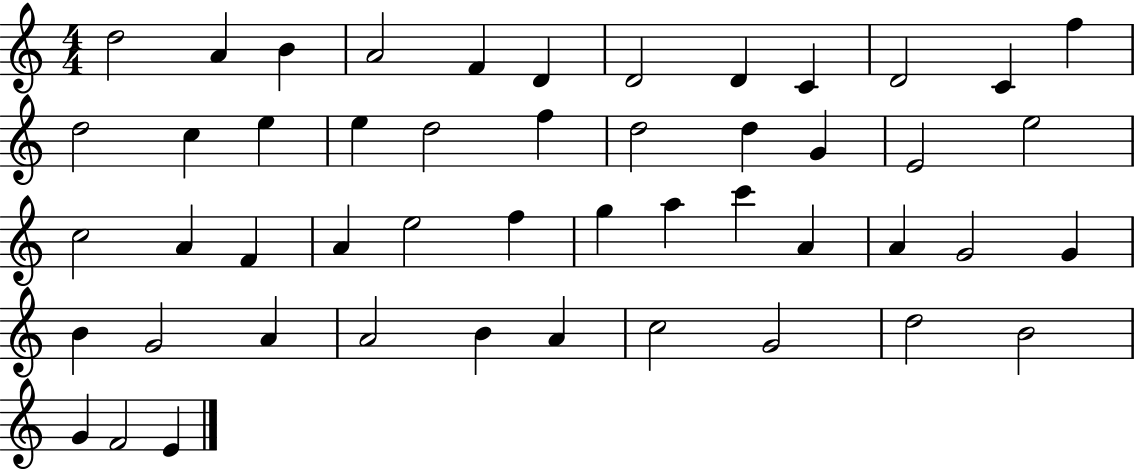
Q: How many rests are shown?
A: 0